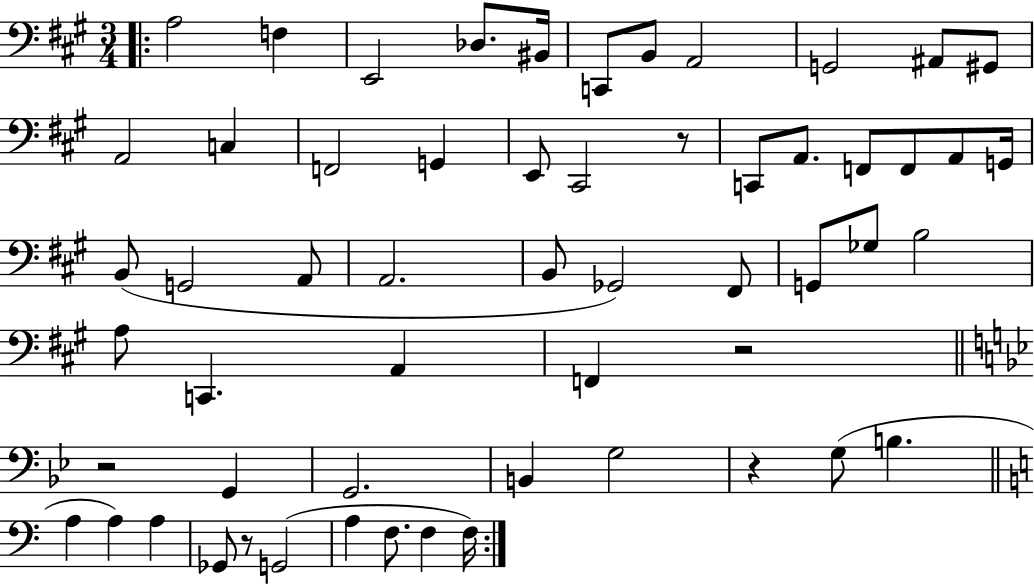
{
  \clef bass
  \numericTimeSignature
  \time 3/4
  \key a \major
  \repeat volta 2 { \bar ".|:" a2 f4 | e,2 des8. bis,16 | c,8 b,8 a,2 | g,2 ais,8 gis,8 | \break a,2 c4 | f,2 g,4 | e,8 cis,2 r8 | c,8 a,8. f,8 f,8 a,8 g,16 | \break b,8( g,2 a,8 | a,2. | b,8 ges,2) fis,8 | g,8 ges8 b2 | \break a8 c,4. a,4 | f,4 r2 | \bar "||" \break \key bes \major r2 g,4 | g,2. | b,4 g2 | r4 g8( b4. | \break \bar "||" \break \key c \major a4 a4) a4 | ges,8 r8 g,2( | a4 f8. f4 f16) | }
}